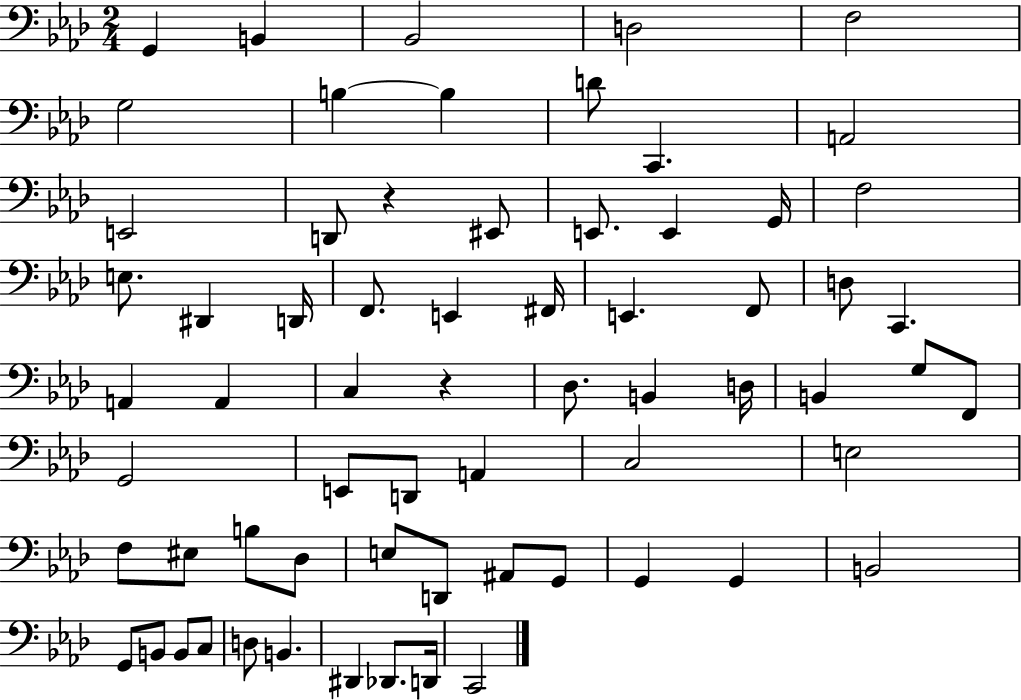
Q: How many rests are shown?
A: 2